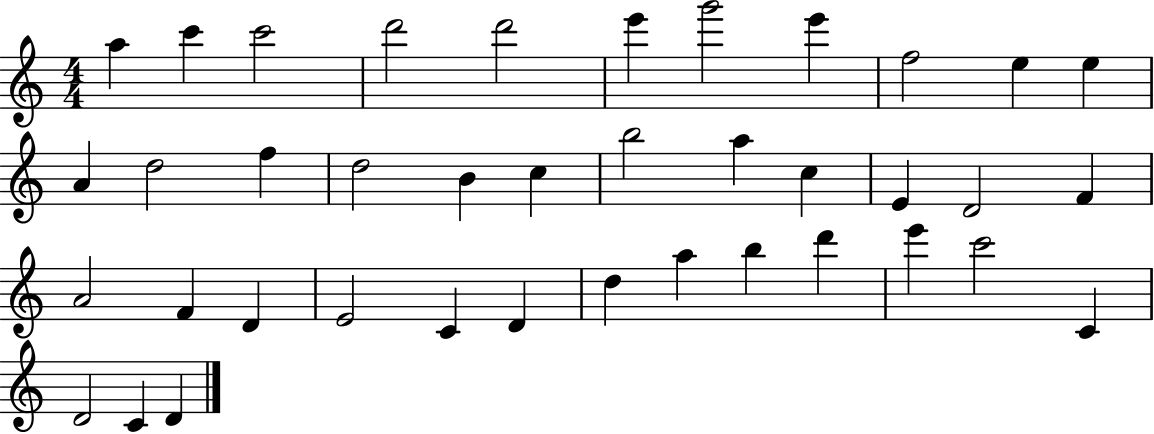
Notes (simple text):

A5/q C6/q C6/h D6/h D6/h E6/q G6/h E6/q F5/h E5/q E5/q A4/q D5/h F5/q D5/h B4/q C5/q B5/h A5/q C5/q E4/q D4/h F4/q A4/h F4/q D4/q E4/h C4/q D4/q D5/q A5/q B5/q D6/q E6/q C6/h C4/q D4/h C4/q D4/q